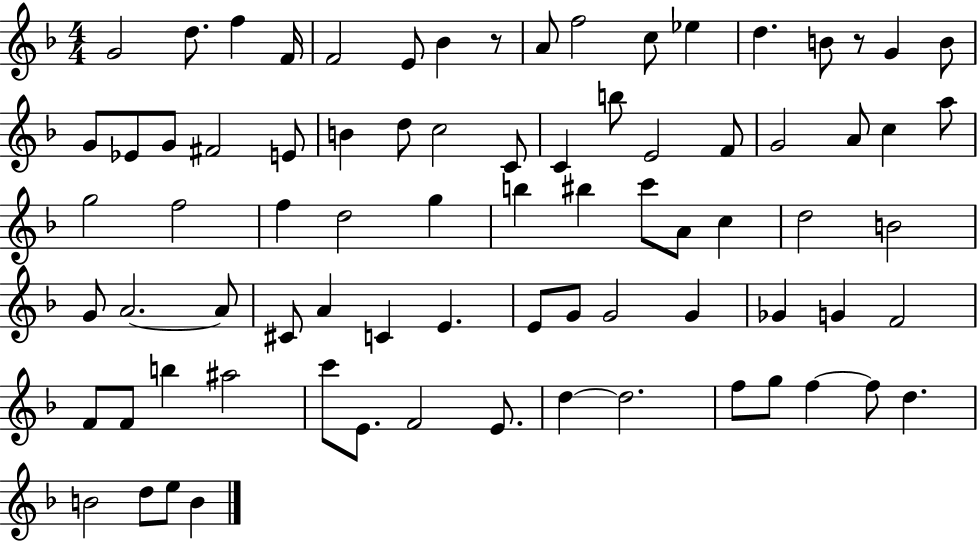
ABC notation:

X:1
T:
M:4/4
L:1/8
K:F
G4 d3/2 f2 F/2 | F4 E B2 z | A f4 c _e2 | d3 =B z G2 =B |
G _E G ^F4 =E | =B2 d c4 C | C2 =b E4 F | G4 A c2 a |
g4 f4 | f2 d4 g2 | =b2 ^b2 c' A c2 | d4 =B4 |
G A6- A | ^C A2 =C2 E3 | E G G4 G2 | _G2 =G2 F4 |
F F =b2 ^a4 | c' E3/2 F4 E3/2 | d2- d6 | f g f2- f d3 |
=B4 d e =B2 |]